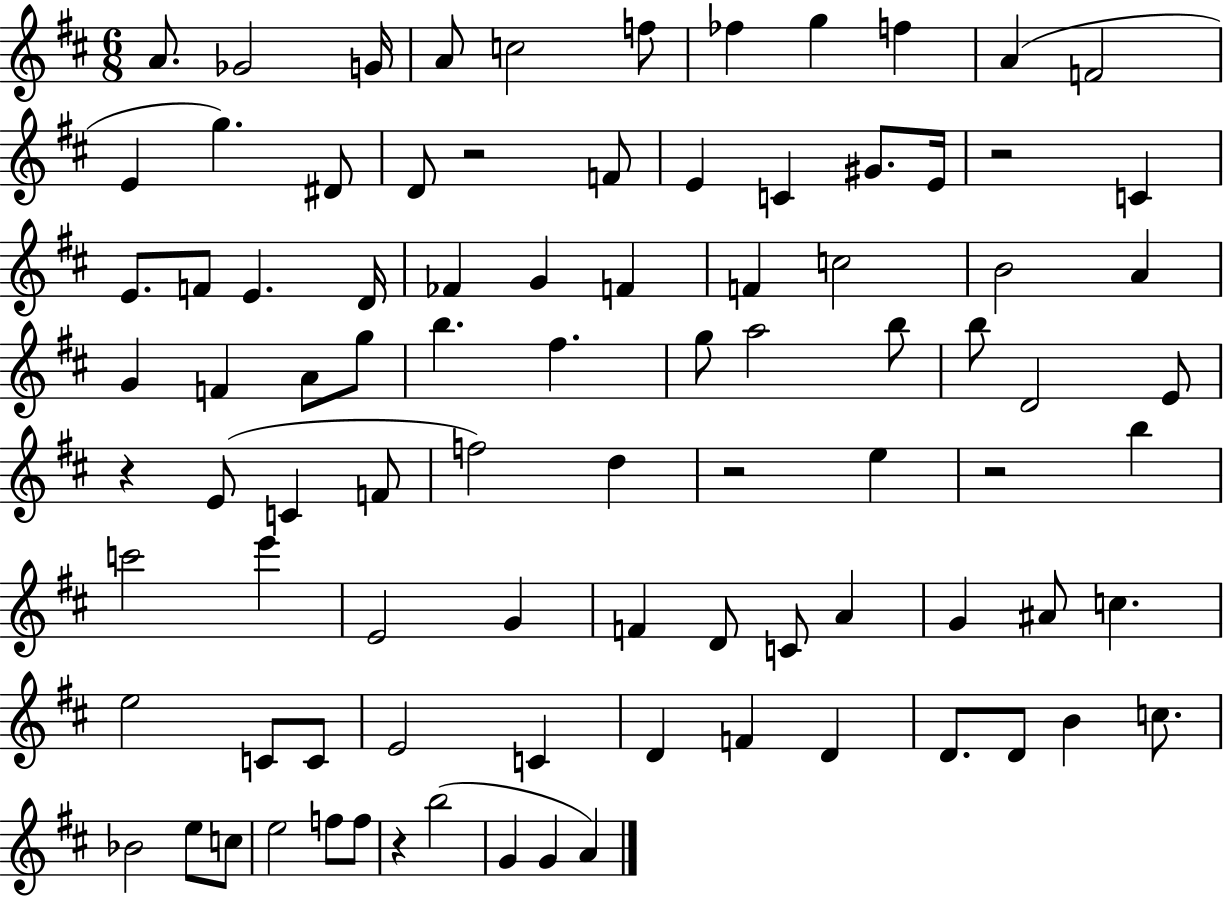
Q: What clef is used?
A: treble